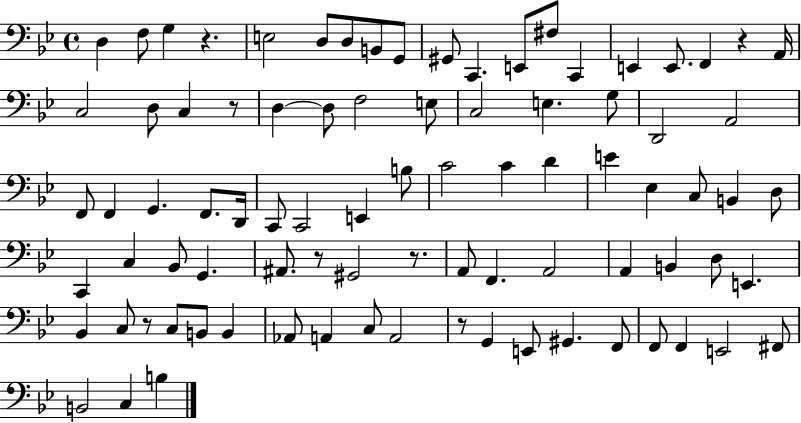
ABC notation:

X:1
T:
M:C
L:1/8
K:Bb clef=bass
D,2 F, G,2 z3 | =E,4 D, D, =B,, G,, | ^G,, C,,3 =E,, ^F, C,,2 | =E,,2 =E,,3/2 F,,2 z2 A,,/2 |
C,4 D, C,2 z | D,2- D, F,4 =E, | C,4 =E,3 G, | D,,4 A,,4 |
F,, F,,2 G,,3 F,,3/2 D,,/2 | C,, C,,4 =E,,2 =B, | C4 C2 D2 | =E2 _E,2 C, =B,,2 D, |
C,,2 C,2 B,, G,,3 | ^A,,3/2 z ^G,,4 z3/2 | A,, F,,3 A,,4 | A,,2 =B,,2 D, =E,,3 |
B,,2 C, z C, =B,, =B,,2 | _A,, =A,,2 C, =A,,4 | z G,,2 =E,, ^G,,3 F,, | F,, F,,2 =E,,4 ^F,, |
=B,,4 C,2 =B,2 |]